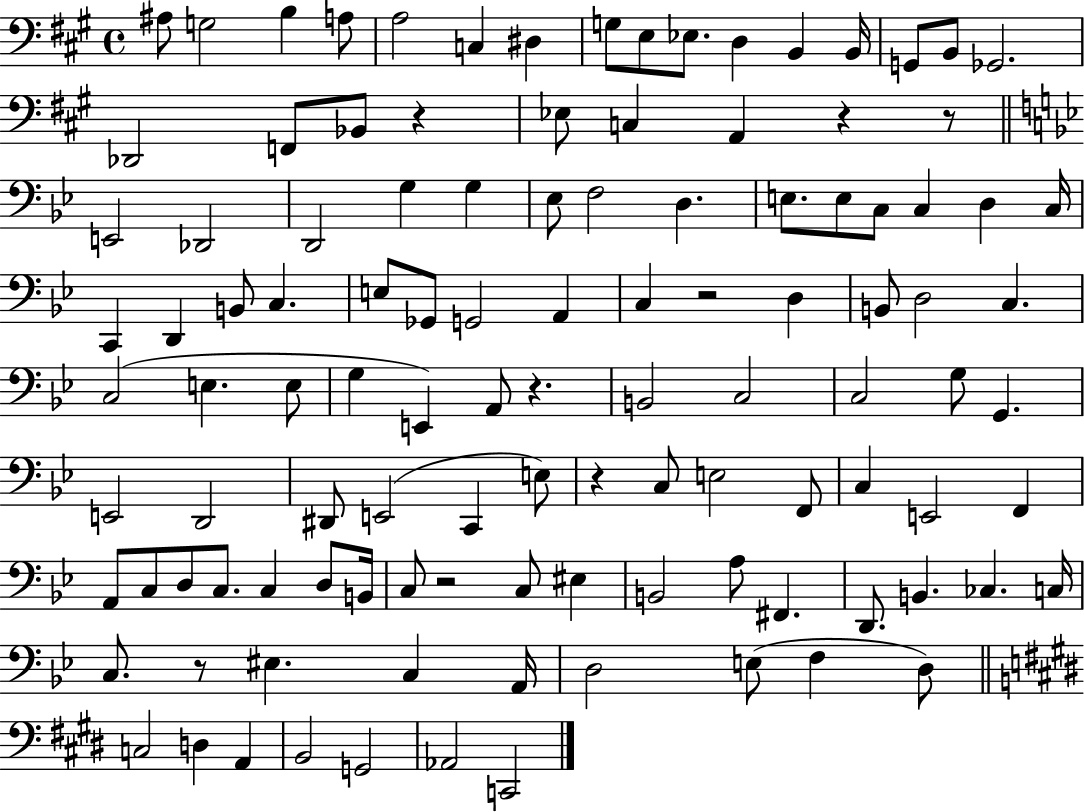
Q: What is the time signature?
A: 4/4